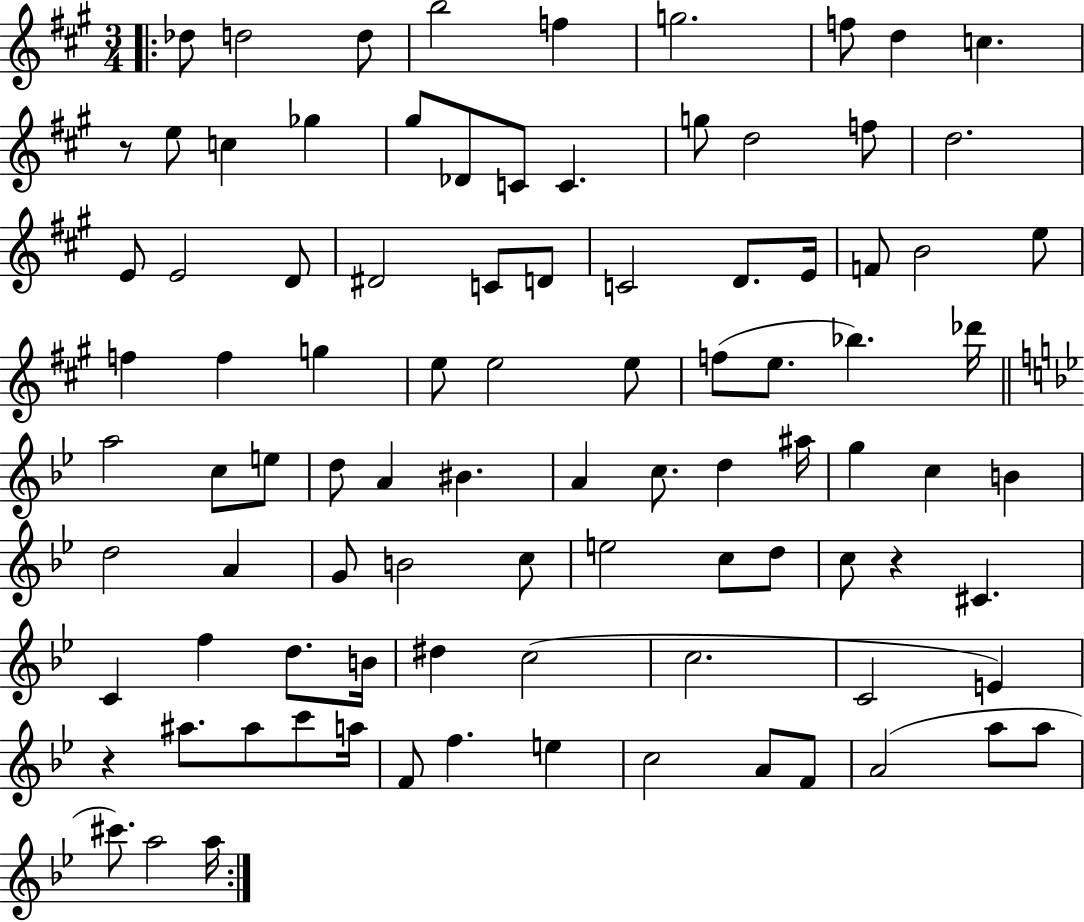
X:1
T:
M:3/4
L:1/8
K:A
|: _d =d4 =d | b4 =f2 | =g6 | =f d2 =c3 |
z e =c2 _g2 | g _D =C =C3 | =g d4 =f | d6 |
E E4 D | ^D4 =C =D | =C4 D3/2 E/2 | =F B4 e |
=f2 =f2 =g2 | e e4 e | (=f e3/2 _b3) _d'/2 ||
K:Bb
a4 c =e | d A2 ^B3 | A2 c3/2 d2 ^a/2 | g2 c2 =B2 |
d4 A2 | G =B4 c | =e4 c d | c z2 ^C3 |
C2 f2 d3/2 =B/2 | ^d2 (c4 | c6 | C4 =E2) |
z2 ^a3/2 ^a c' =a/2 | F f3 =e2 | c4 A F | (A4 a a |
^c'3/2) a4 a/2 :|